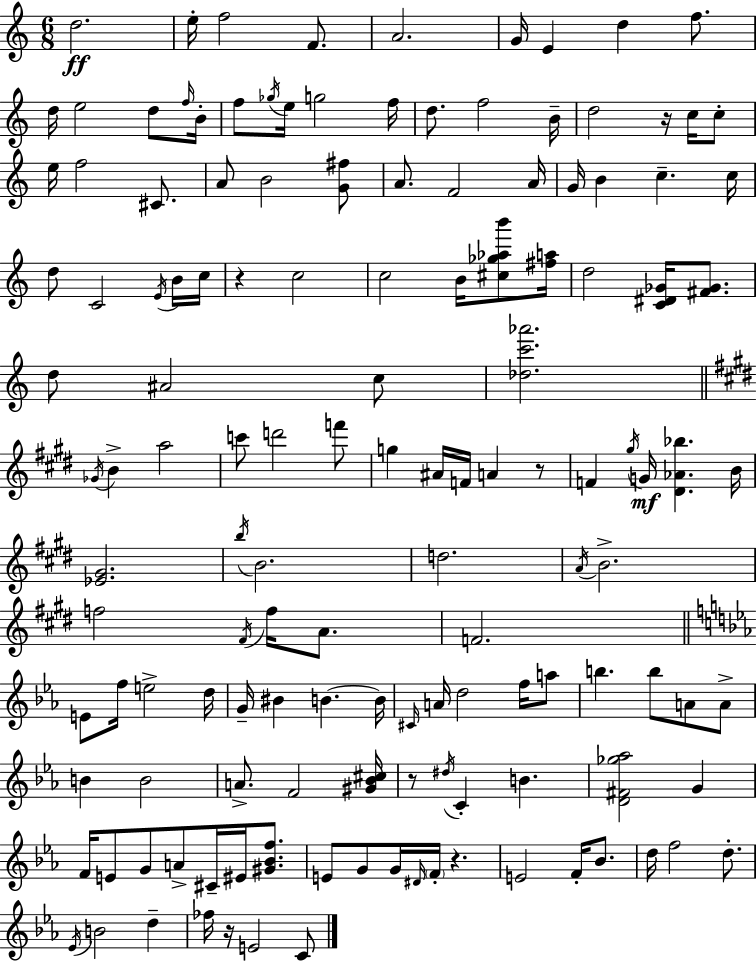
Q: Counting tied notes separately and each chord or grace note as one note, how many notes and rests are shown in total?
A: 138